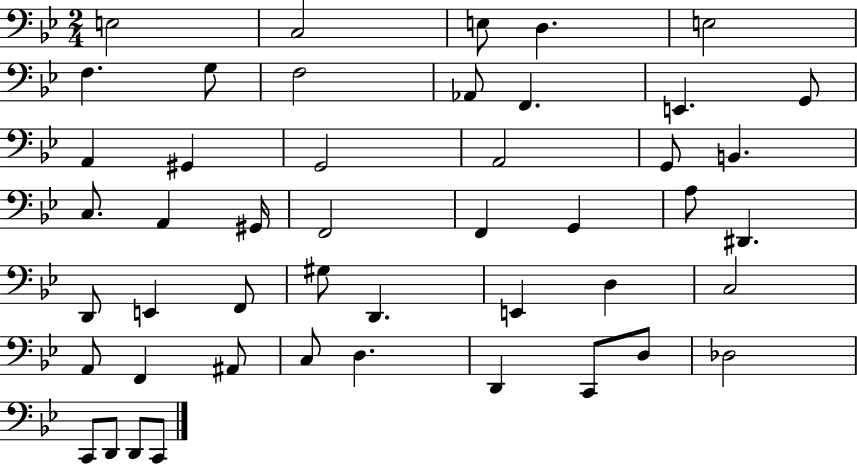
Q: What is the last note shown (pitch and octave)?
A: C2